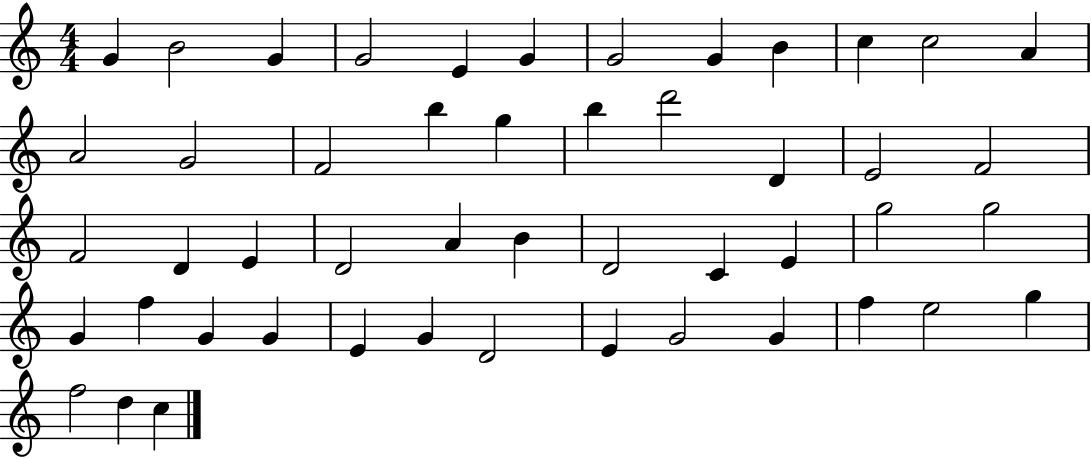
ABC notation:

X:1
T:
M:4/4
L:1/8
K:C
G2 B4 G2 | G4 E2 G2 | G4 G2 B2 | c2 c4 A2 |
A4 G4 | F4 b2 g2 | b2 d'4 D2 | E4 F4 |
F4 D2 E2 | D4 A2 B2 | D4 C2 E2 | g4 g4 |
G2 f2 G2 G2 | E2 G2 D4 | E2 G4 G2 | f2 e4 g2 |
f4 d2 c2 |]